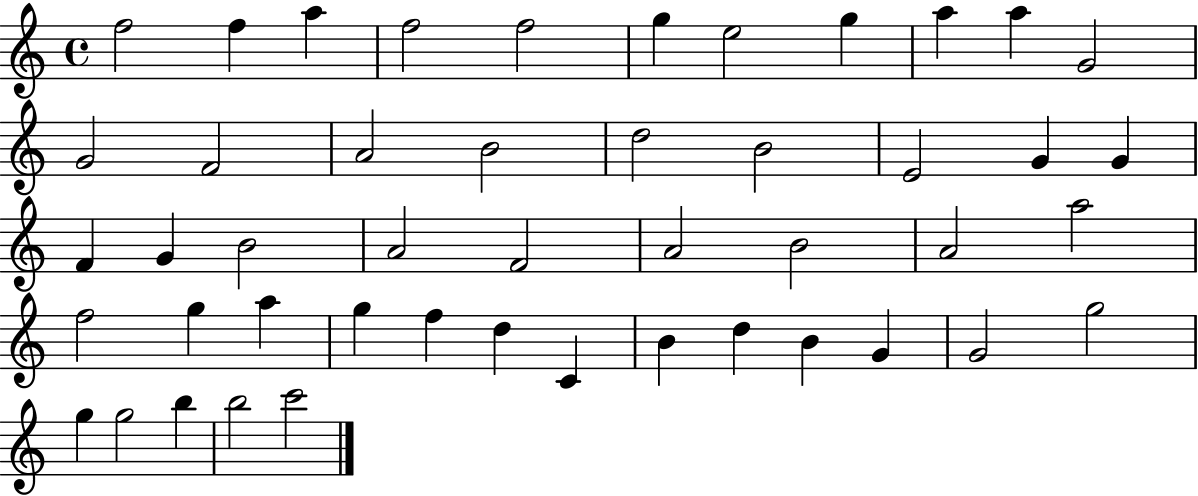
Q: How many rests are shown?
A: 0